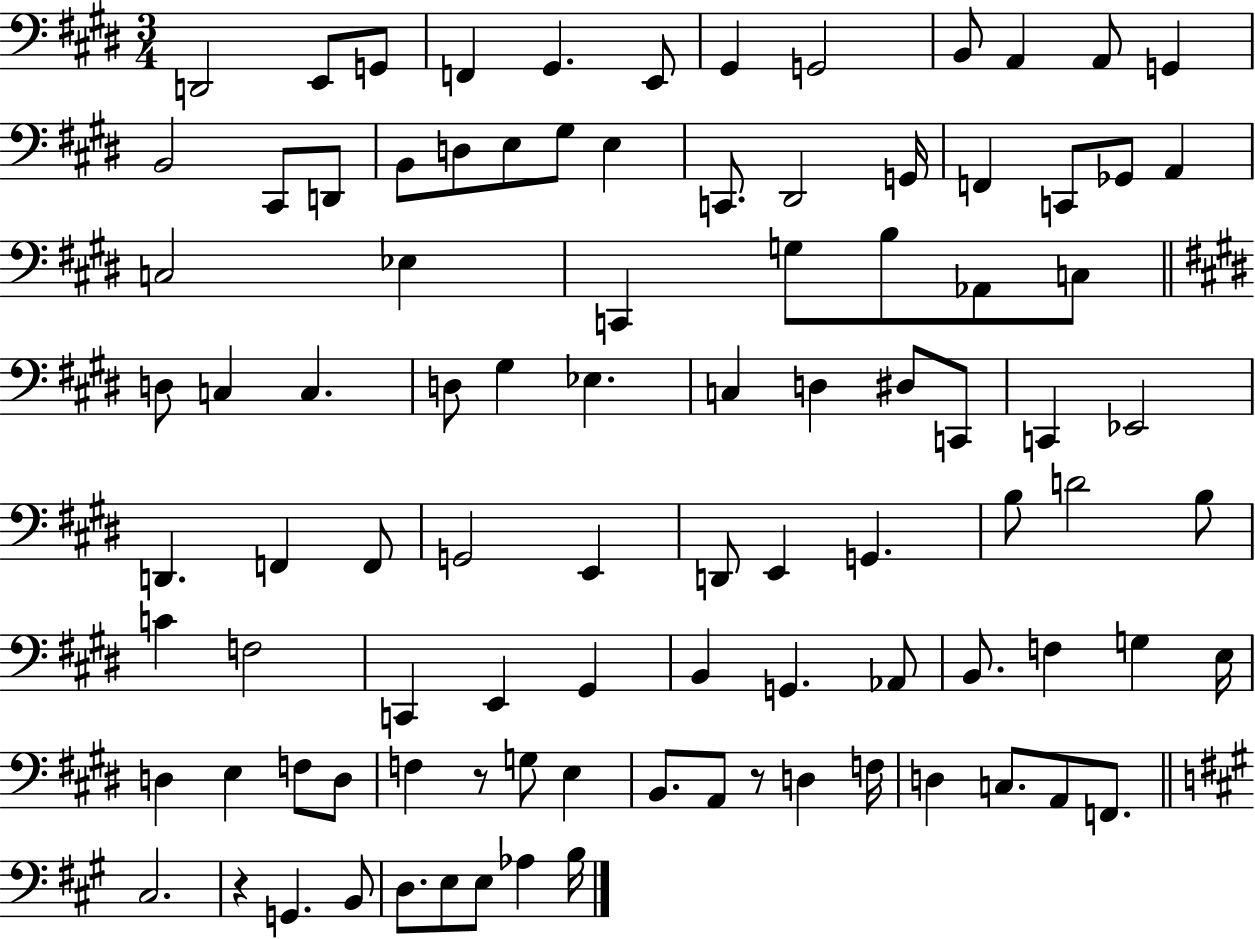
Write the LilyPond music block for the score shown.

{
  \clef bass
  \numericTimeSignature
  \time 3/4
  \key e \major
  d,2 e,8 g,8 | f,4 gis,4. e,8 | gis,4 g,2 | b,8 a,4 a,8 g,4 | \break b,2 cis,8 d,8 | b,8 d8 e8 gis8 e4 | c,8. dis,2 g,16 | f,4 c,8 ges,8 a,4 | \break c2 ees4 | c,4 g8 b8 aes,8 c8 | \bar "||" \break \key e \major d8 c4 c4. | d8 gis4 ees4. | c4 d4 dis8 c,8 | c,4 ees,2 | \break d,4. f,4 f,8 | g,2 e,4 | d,8 e,4 g,4. | b8 d'2 b8 | \break c'4 f2 | c,4 e,4 gis,4 | b,4 g,4. aes,8 | b,8. f4 g4 e16 | \break d4 e4 f8 d8 | f4 r8 g8 e4 | b,8. a,8 r8 d4 f16 | d4 c8. a,8 f,8. | \break \bar "||" \break \key a \major cis2. | r4 g,4. b,8 | d8. e8 e8 aes4 b16 | \bar "|."
}